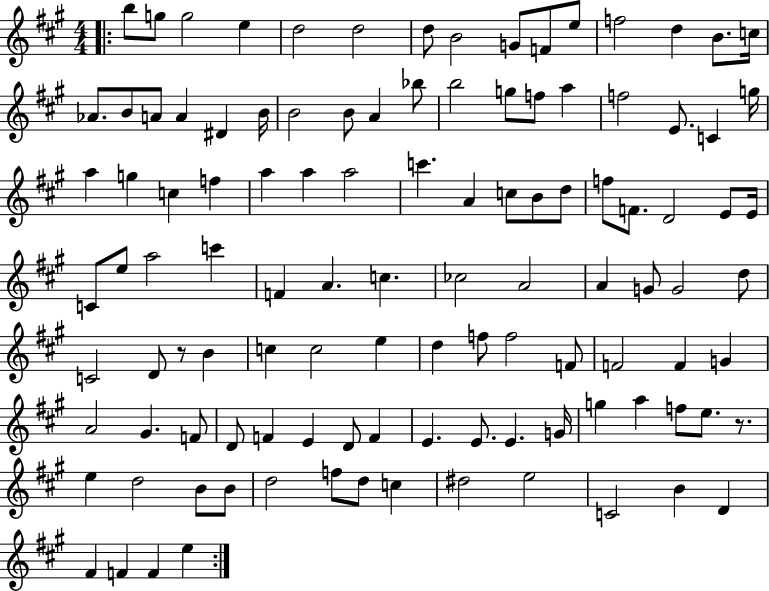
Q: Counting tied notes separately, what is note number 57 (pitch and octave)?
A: C5